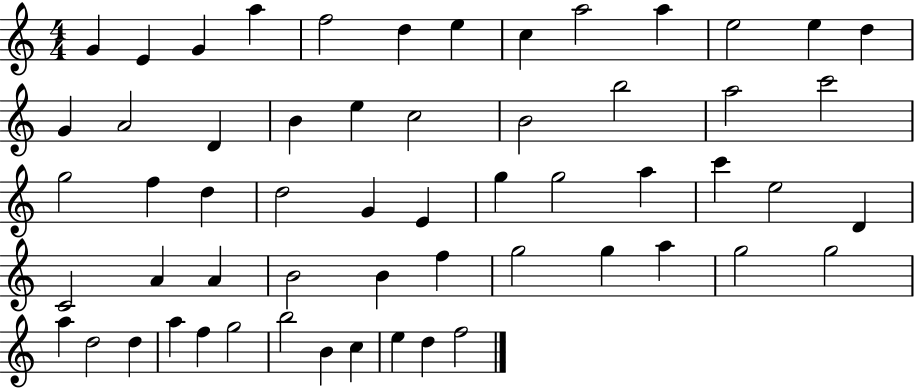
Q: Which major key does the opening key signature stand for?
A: C major